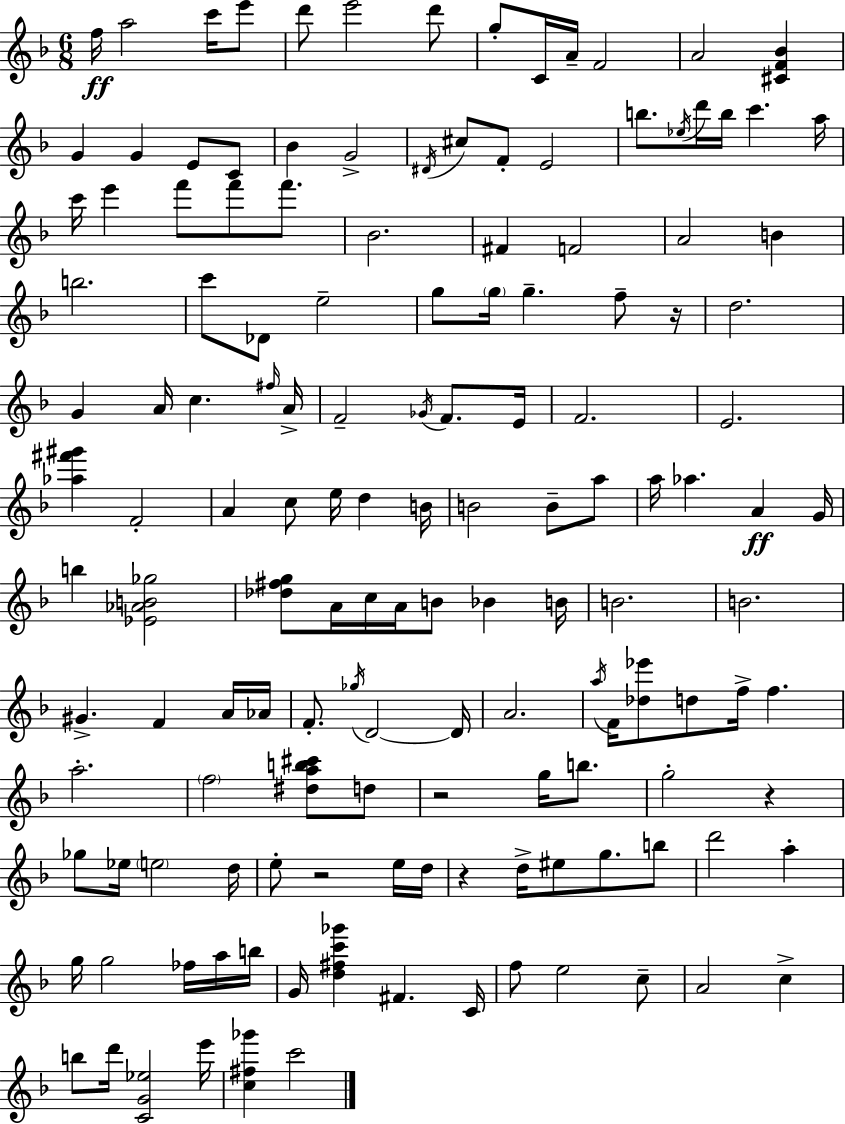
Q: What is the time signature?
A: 6/8